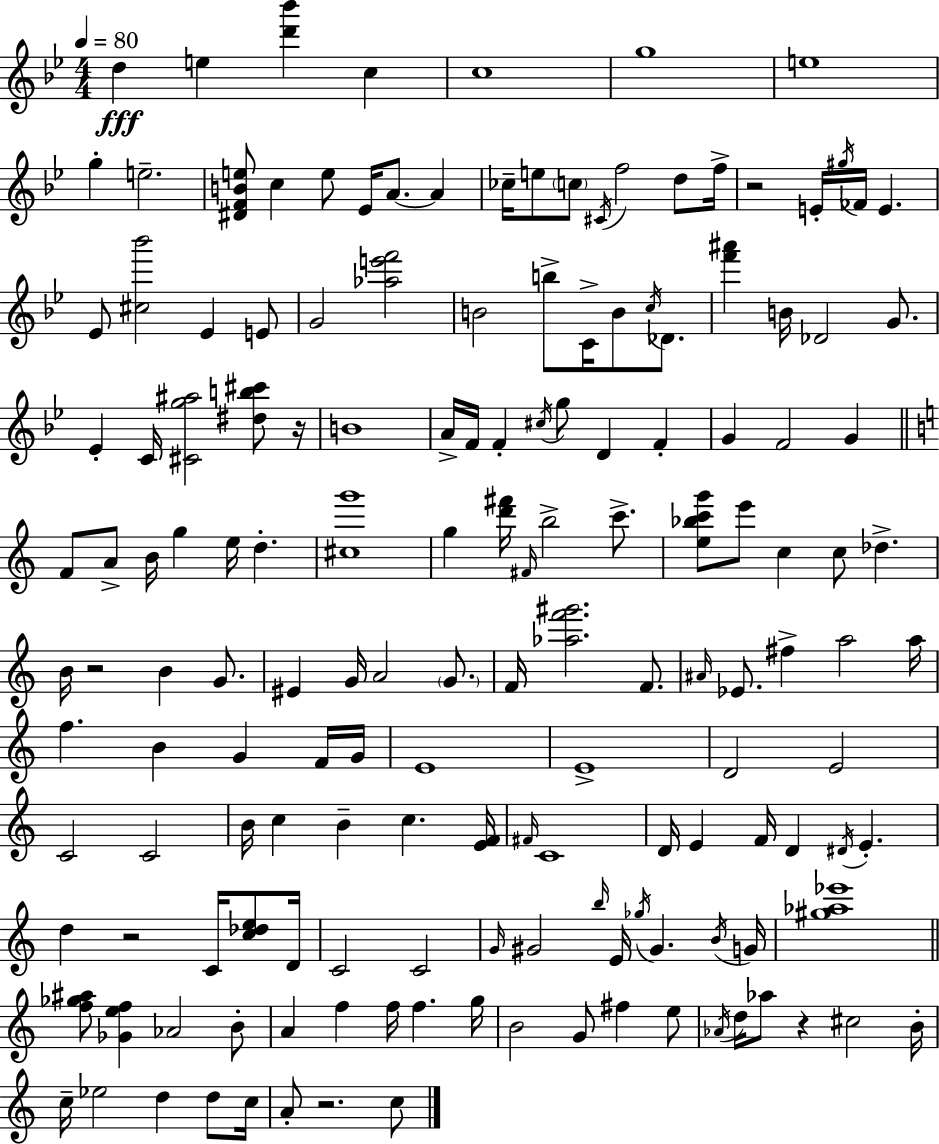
{
  \clef treble
  \numericTimeSignature
  \time 4/4
  \key bes \major
  \tempo 4 = 80
  d''4\fff e''4 <d''' bes'''>4 c''4 | c''1 | g''1 | e''1 | \break g''4-. e''2.-- | <dis' f' b' e''>8 c''4 e''8 ees'16 a'8.~ a'4 | ces''16-- e''8 \parenthesize c''8 \acciaccatura { cis'16 } f''2 d''8 f''16-> | r2 e'16-. \acciaccatura { gis''16 } fes'16 e'4. | \break ees'8 <cis'' bes'''>2 ees'4 e'8 | g'2 <aes'' e''' f'''>2 | b'2 b''8-> c'16-> b'8 \acciaccatura { c''16 } des'8. | <f''' ais'''>4 b'16 des'2 g'8. | \break ees'4-. c'16 <cis' g'' ais''>2 <dis'' b'' cis'''>8 r16 | b'1 | a'16-> f'16 f'4-. \acciaccatura { cis''16 } g''8 d'4 f'4-. | g'4 f'2 g'4 | \break \bar "||" \break \key c \major f'8 a'8-> b'16 g''4 e''16 d''4.-. | <cis'' g'''>1 | g''4 <d''' fis'''>16 \grace { fis'16 } b''2-> c'''8.-> | <e'' bes'' c''' g'''>8 e'''8 c''4 c''8 des''4.-> | \break b'16 r2 b'4 g'8. | eis'4 g'16 a'2 \parenthesize g'8. | f'16 <aes'' f''' gis'''>2. f'8. | \grace { ais'16 } ees'8. fis''4-> a''2 a''16 | \break f''4. b'4 g'4 f'16 g'16 | e'1 | e'1-> | d'2 e'2 | \break c'2 c'2 | b'16 c''4 b'4-- c''4. <e' f'>16 | \grace { fis'16 } c'1 | d'16 e'4 f'16 d'4 \acciaccatura { dis'16 } e'4.-. | \break d''4 r2 c'16 <c'' des'' e''>8 d'16 | c'2 c'2 | \grace { g'16 } gis'2 \grace { b''16 } e'16 \acciaccatura { ges''16 } gis'4. \acciaccatura { b'16 } g'16 | <gis'' aes'' ees'''>1 | \break \bar "||" \break \key c \major <f'' ges'' ais''>8 <ges' e'' f''>4 aes'2 b'8-. | a'4 f''4 f''16 f''4. g''16 | b'2 g'8 fis''4 e''8 | \acciaccatura { aes'16 } d''16 aes''8 r4 cis''2 b'16-. | \break c''16-- ees''2 d''4 d''8 c''16 | a'8-. r2. c''8 | \bar "|."
}